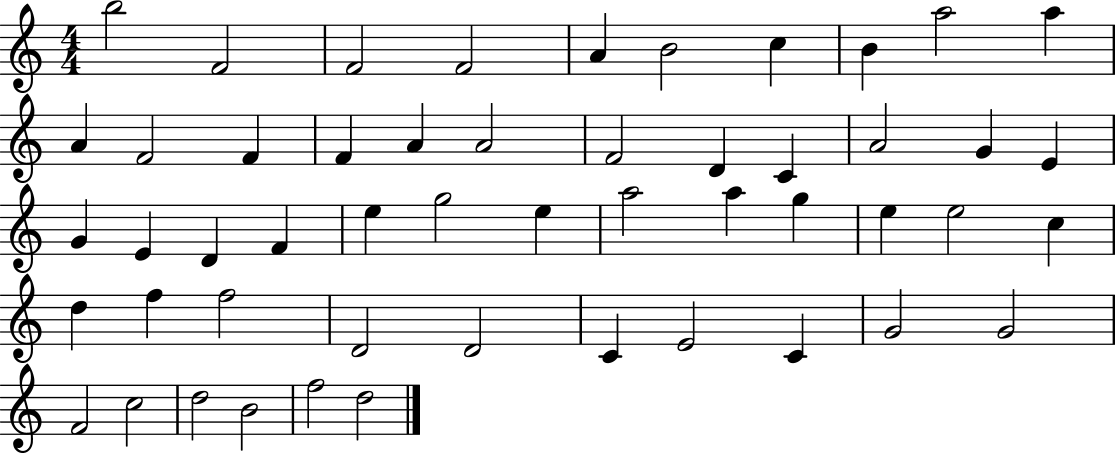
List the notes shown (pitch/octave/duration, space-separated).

B5/h F4/h F4/h F4/h A4/q B4/h C5/q B4/q A5/h A5/q A4/q F4/h F4/q F4/q A4/q A4/h F4/h D4/q C4/q A4/h G4/q E4/q G4/q E4/q D4/q F4/q E5/q G5/h E5/q A5/h A5/q G5/q E5/q E5/h C5/q D5/q F5/q F5/h D4/h D4/h C4/q E4/h C4/q G4/h G4/h F4/h C5/h D5/h B4/h F5/h D5/h